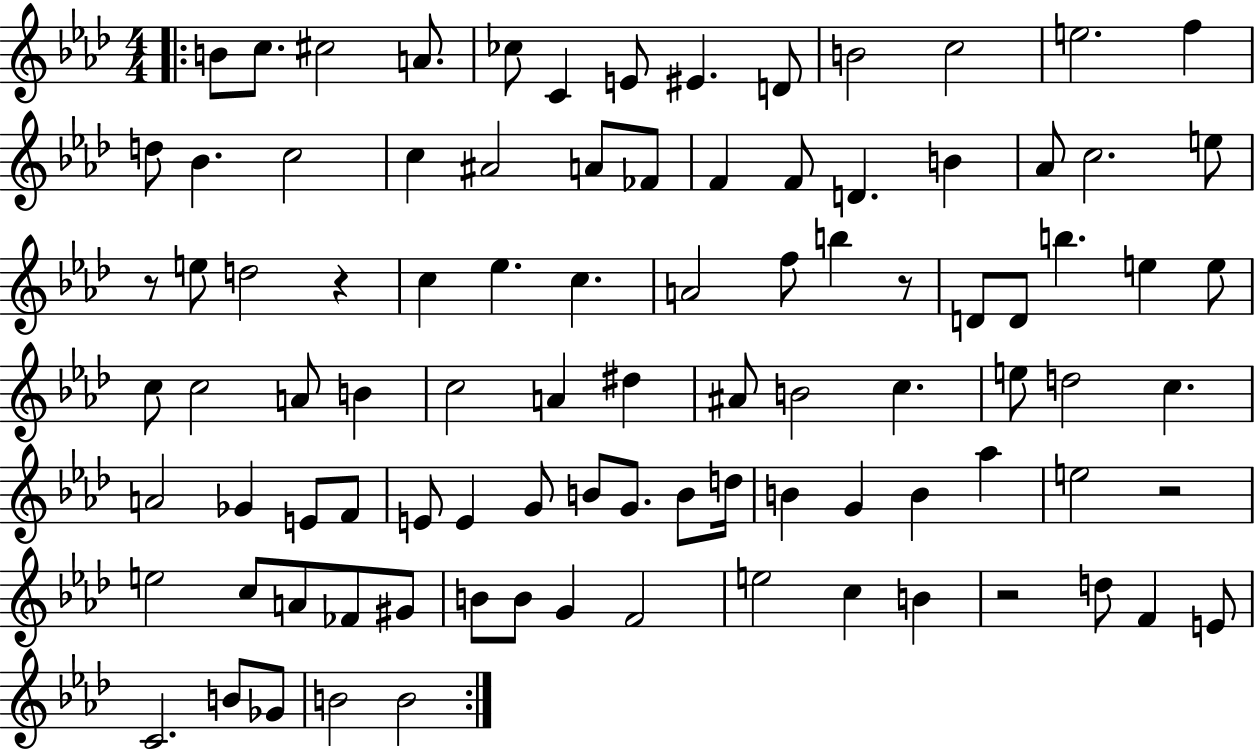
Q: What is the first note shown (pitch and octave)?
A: B4